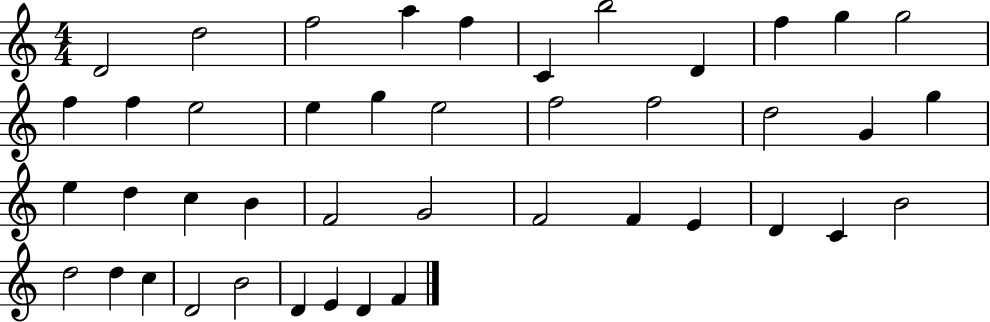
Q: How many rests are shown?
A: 0